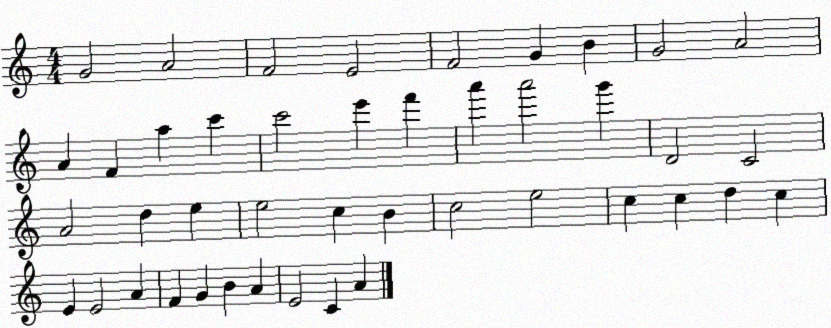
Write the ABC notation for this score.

X:1
T:
M:4/4
L:1/8
K:C
G4 A4 | F4 E4 | F4 G2 B2 | G4 A4 |
A2 F2 a2 c'2 | c'4 e'2 f'2 | a'2 a'4 g'2 | D4 C4 |
A4 d2 e2 | e4 c2 B2 | c4 e4 | c2 c2 d2 c2 |
E2 E4 A2 | F2 G2 B2 A2 | E4 C2 A2 |]